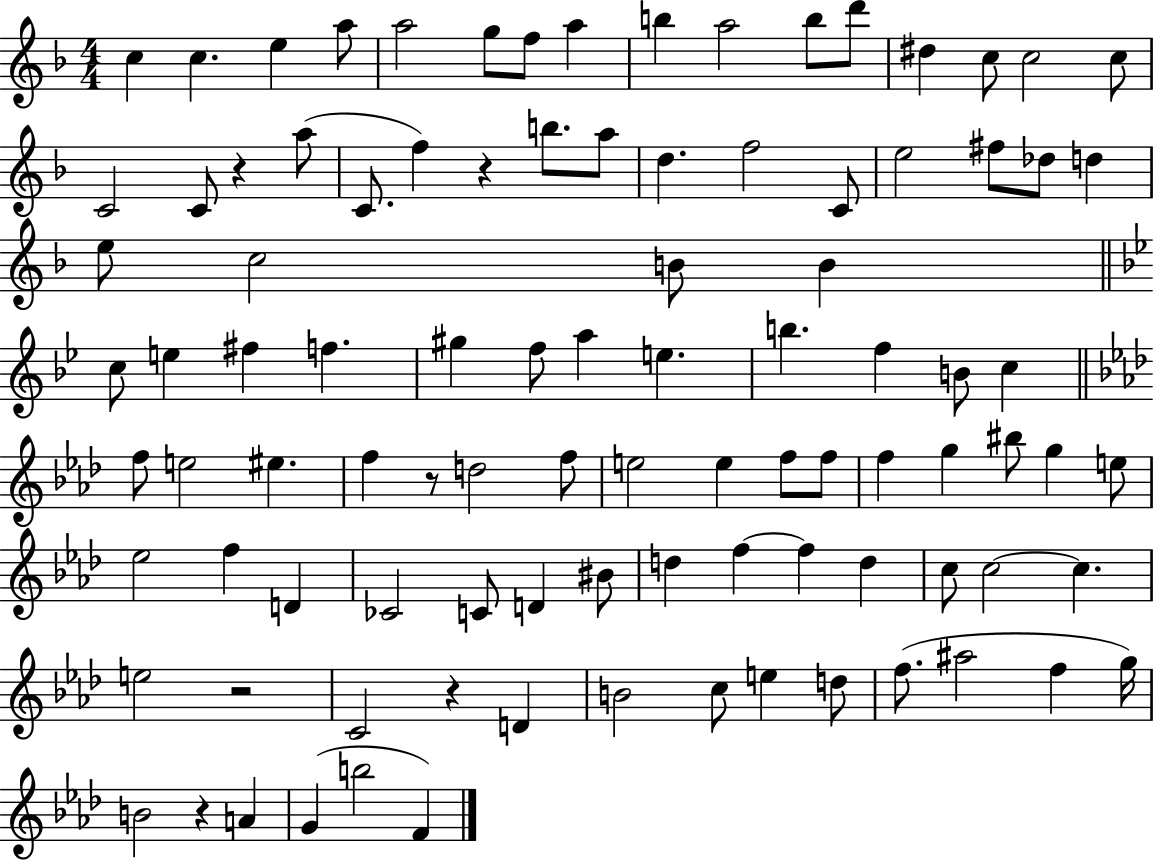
C5/q C5/q. E5/q A5/e A5/h G5/e F5/e A5/q B5/q A5/h B5/e D6/e D#5/q C5/e C5/h C5/e C4/h C4/e R/q A5/e C4/e. F5/q R/q B5/e. A5/e D5/q. F5/h C4/e E5/h F#5/e Db5/e D5/q E5/e C5/h B4/e B4/q C5/e E5/q F#5/q F5/q. G#5/q F5/e A5/q E5/q. B5/q. F5/q B4/e C5/q F5/e E5/h E#5/q. F5/q R/e D5/h F5/e E5/h E5/q F5/e F5/e F5/q G5/q B#5/e G5/q E5/e Eb5/h F5/q D4/q Cb4/h C4/e D4/q B#4/e D5/q F5/q F5/q D5/q C5/e C5/h C5/q. E5/h R/h C4/h R/q D4/q B4/h C5/e E5/q D5/e F5/e. A#5/h F5/q G5/s B4/h R/q A4/q G4/q B5/h F4/q